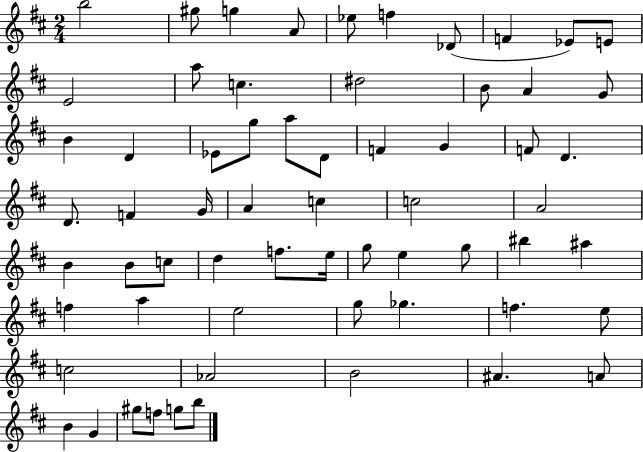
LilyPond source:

{
  \clef treble
  \numericTimeSignature
  \time 2/4
  \key d \major
  b''2 | gis''8 g''4 a'8 | ees''8 f''4 des'8( | f'4 ees'8) e'8 | \break e'2 | a''8 c''4. | dis''2 | b'8 a'4 g'8 | \break b'4 d'4 | ees'8 g''8 a''8 d'8 | f'4 g'4 | f'8 d'4. | \break d'8. f'4 g'16 | a'4 c''4 | c''2 | a'2 | \break b'4 b'8 c''8 | d''4 f''8. e''16 | g''8 e''4 g''8 | bis''4 ais''4 | \break f''4 a''4 | e''2 | g''8 ges''4. | f''4. e''8 | \break c''2 | aes'2 | b'2 | ais'4. a'8 | \break b'4 g'4 | gis''8 f''8 g''8 b''8 | \bar "|."
}